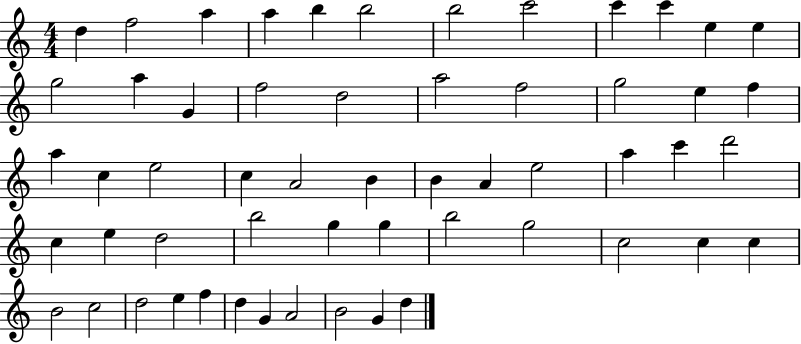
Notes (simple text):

D5/q F5/h A5/q A5/q B5/q B5/h B5/h C6/h C6/q C6/q E5/q E5/q G5/h A5/q G4/q F5/h D5/h A5/h F5/h G5/h E5/q F5/q A5/q C5/q E5/h C5/q A4/h B4/q B4/q A4/q E5/h A5/q C6/q D6/h C5/q E5/q D5/h B5/h G5/q G5/q B5/h G5/h C5/h C5/q C5/q B4/h C5/h D5/h E5/q F5/q D5/q G4/q A4/h B4/h G4/q D5/q